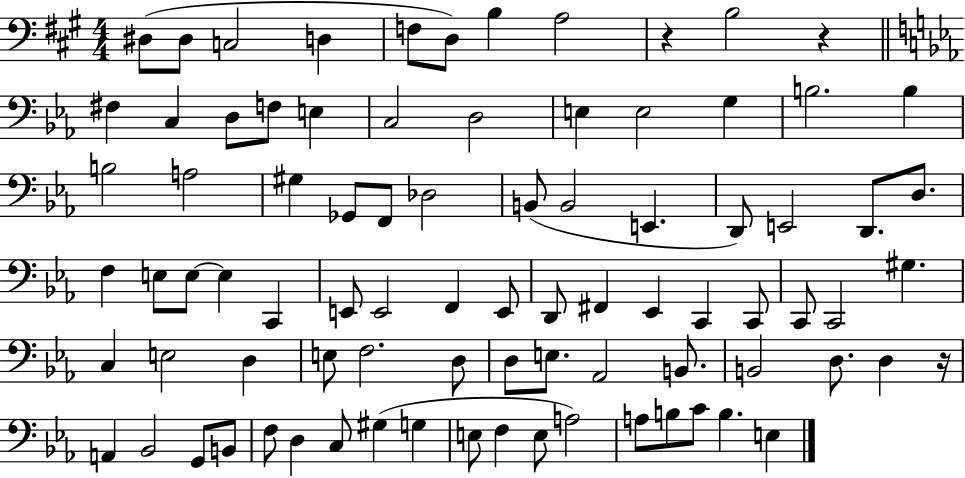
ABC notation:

X:1
T:
M:4/4
L:1/8
K:A clef=bass
(^D, ^D, =C,4 =D,2 | =F, D,) B,2 A,4 | z2 B,4 z2 ||
K:Eb clef=bass
^F,2 C,2 D, =F, =E,2 | C,4 D,4 | =E,2 =E,4 G,2 | =B,6 =B,2 |
=B,4 =A,4 | ^G,2 _G,, F,, _D,4 | (=B,, =B,,4 =E,,3 | D,,) =E,,4 D,,3/2 D,3/2 |
F,2 =E, =E,- =E,2 C,,2 | =E,, =E,,4 F,,2 =E,, | D,, ^F,,2 E,,2 C,,2 C,, | C,, C,,4 ^G,3 |
C,2 =E,4 D,2 | =E, F,6 D, | D, =E,3/2 A,,4 =B,,3/2 | =B,,4 D,3/2 D,2 z/2 |
=A,,2 B,,4 G,, =B,, | F, D,2 C, (^G,2 =G,2 | =E, F,2 =E, =A,4) | =A, =B, C =B,3 =E,2 |]